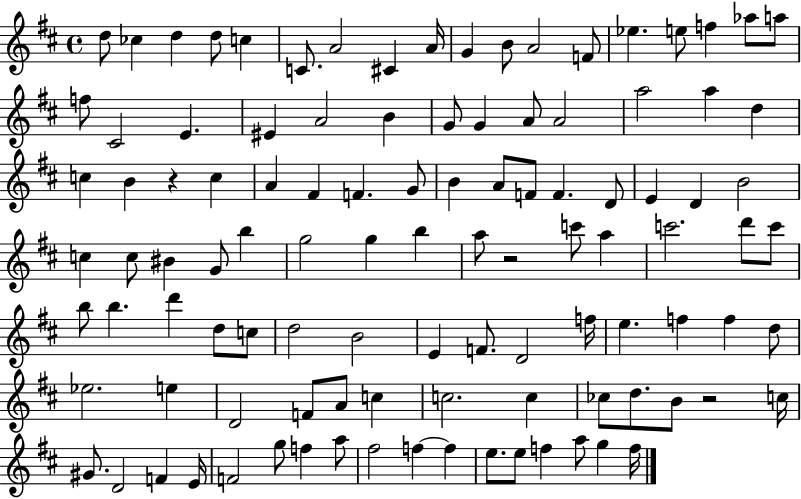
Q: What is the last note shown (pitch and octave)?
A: F5